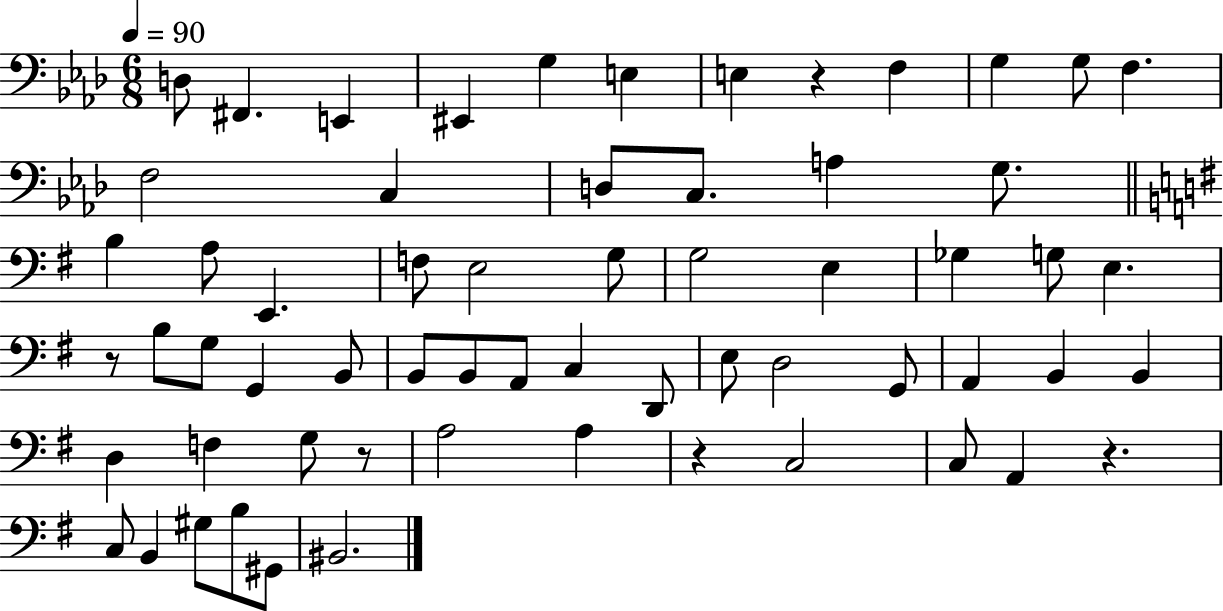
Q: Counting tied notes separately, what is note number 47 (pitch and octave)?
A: A3